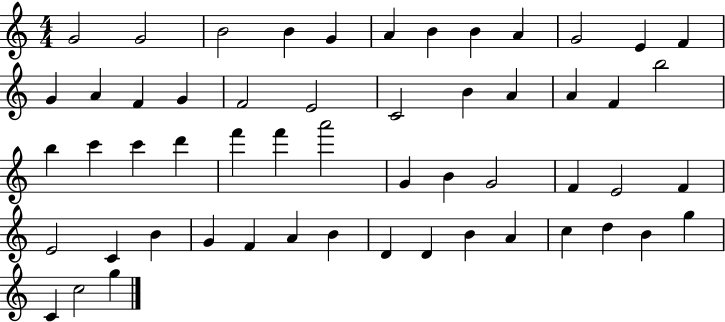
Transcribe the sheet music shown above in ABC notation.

X:1
T:
M:4/4
L:1/8
K:C
G4 G4 | B4 B2 G2 | A2 B2 B2 A2 | G4 E2 F2 |
G2 A2 F2 G2 | F4 E4 | C4 B2 A2 | A2 F2 b4 |
b2 c'2 c'2 d'2 | f'2 f'2 a'4 | G2 B2 G4 | F2 E4 F2 |
E4 C2 B2 | G2 F2 A2 B2 | D2 D2 B2 A2 | c2 d2 B2 g2 |
C2 c4 g2 |]